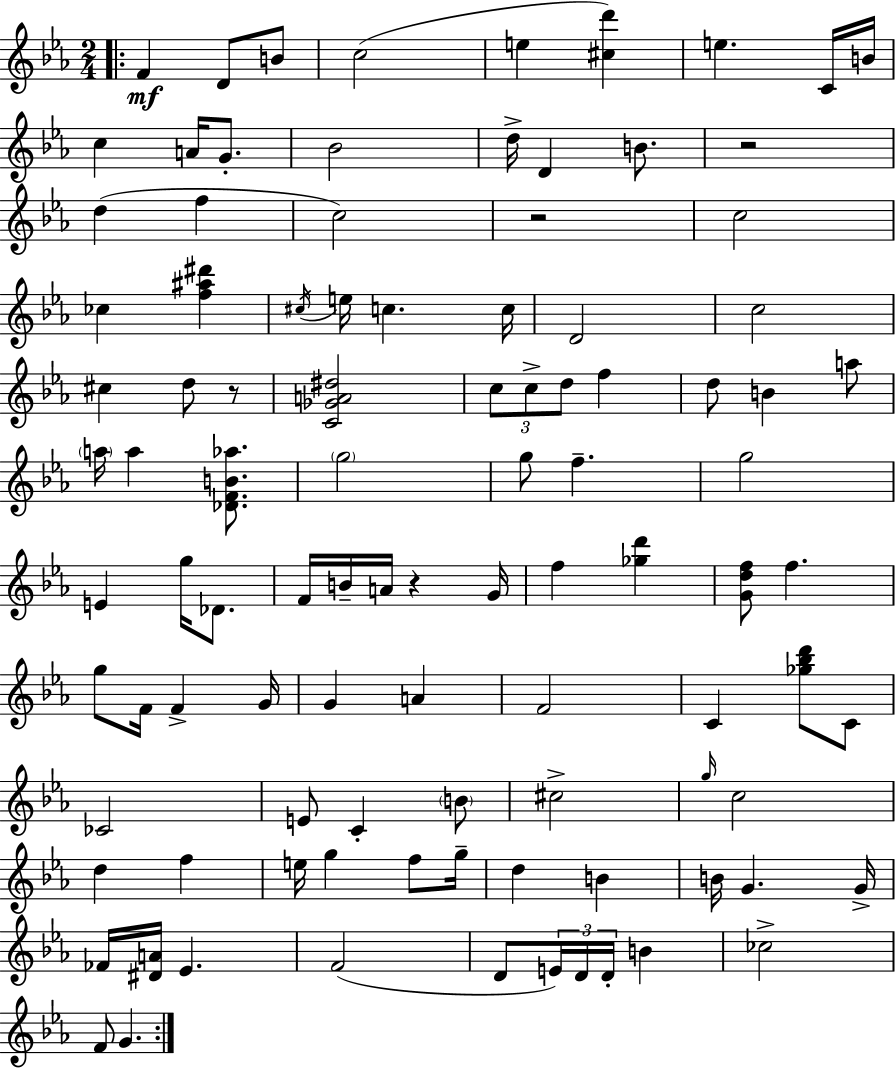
{
  \clef treble
  \numericTimeSignature
  \time 2/4
  \key ees \major
  \repeat volta 2 { \bar ".|:" f'4\mf d'8 b'8 | c''2( | e''4 <cis'' d'''>4) | e''4. c'16 b'16 | \break c''4 a'16 g'8.-. | bes'2 | d''16-> d'4 b'8. | r2 | \break d''4( f''4 | c''2) | r2 | c''2 | \break ces''4 <f'' ais'' dis'''>4 | \acciaccatura { cis''16 } e''16 c''4. c''16 | d'2 | c''2 | \break cis''4 d''8 r8 | <c' ges' a' dis''>2 | \tuplet 3/2 { c''8 c''8-> d''8 } f''4 | d''8 b'4 a''8 | \break \parenthesize a''16 a''4 <des' f' b' aes''>8. | \parenthesize g''2 | g''8 f''4.-- | g''2 | \break e'4 g''16 des'8. | f'16 b'16-- a'16 r4 g'16 | f''4 <ges'' d'''>4 | <g' d'' f''>8 f''4. | \break g''8 f'16 f'4-> g'16 | g'4 a'4 | f'2 | c'4 <ges'' bes'' d'''>8 c'8 | \break ces'2 | e'8 c'4-. \parenthesize b'8 | cis''2-> | \grace { g''16 } c''2 | \break d''4 f''4 | e''16 g''4 f''8 g''16-- | d''4 b'4 | b'16 g'4. g'16-> | \break fes'16 <dis' a'>16 ees'4. | f'2( | d'8 \tuplet 3/2 { e'16) d'16 d'16-. } b'4 | ces''2-> | \break f'8 g'4. | }
}